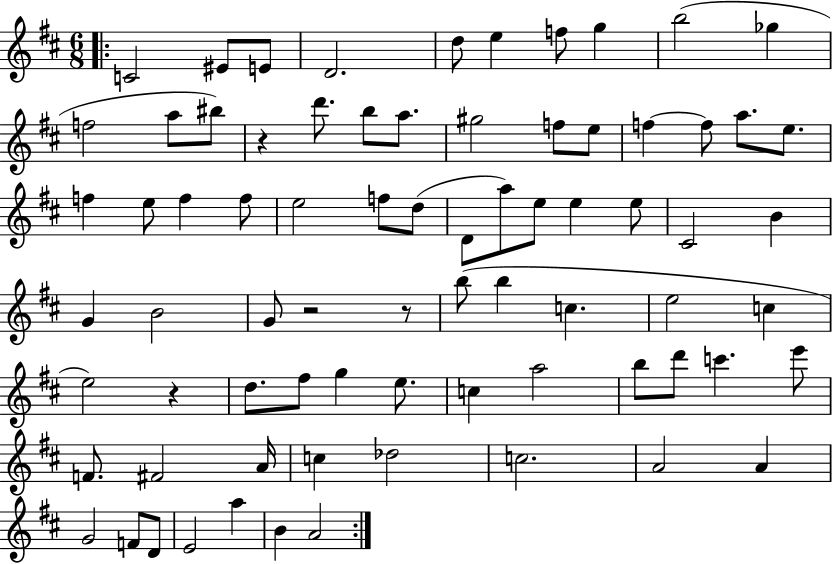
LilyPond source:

{
  \clef treble
  \numericTimeSignature
  \time 6/8
  \key d \major
  \repeat volta 2 { \bar ".|:" c'2 eis'8 e'8 | d'2. | d''8 e''4 f''8 g''4 | b''2( ges''4 | \break f''2 a''8 bis''8) | r4 d'''8. b''8 a''8. | gis''2 f''8 e''8 | f''4~ f''8 a''8. e''8. | \break f''4 e''8 f''4 f''8 | e''2 f''8 d''8( | d'8 a''8) e''8 e''4 e''8 | cis'2 b'4 | \break g'4 b'2 | g'8 r2 r8 | b''8( b''4 c''4. | e''2 c''4 | \break e''2) r4 | d''8. fis''8 g''4 e''8. | c''4 a''2 | b''8 d'''8 c'''4. e'''8 | \break f'8. fis'2 a'16 | c''4 des''2 | c''2. | a'2 a'4 | \break g'2 f'8 d'8 | e'2 a''4 | b'4 a'2 | }
}